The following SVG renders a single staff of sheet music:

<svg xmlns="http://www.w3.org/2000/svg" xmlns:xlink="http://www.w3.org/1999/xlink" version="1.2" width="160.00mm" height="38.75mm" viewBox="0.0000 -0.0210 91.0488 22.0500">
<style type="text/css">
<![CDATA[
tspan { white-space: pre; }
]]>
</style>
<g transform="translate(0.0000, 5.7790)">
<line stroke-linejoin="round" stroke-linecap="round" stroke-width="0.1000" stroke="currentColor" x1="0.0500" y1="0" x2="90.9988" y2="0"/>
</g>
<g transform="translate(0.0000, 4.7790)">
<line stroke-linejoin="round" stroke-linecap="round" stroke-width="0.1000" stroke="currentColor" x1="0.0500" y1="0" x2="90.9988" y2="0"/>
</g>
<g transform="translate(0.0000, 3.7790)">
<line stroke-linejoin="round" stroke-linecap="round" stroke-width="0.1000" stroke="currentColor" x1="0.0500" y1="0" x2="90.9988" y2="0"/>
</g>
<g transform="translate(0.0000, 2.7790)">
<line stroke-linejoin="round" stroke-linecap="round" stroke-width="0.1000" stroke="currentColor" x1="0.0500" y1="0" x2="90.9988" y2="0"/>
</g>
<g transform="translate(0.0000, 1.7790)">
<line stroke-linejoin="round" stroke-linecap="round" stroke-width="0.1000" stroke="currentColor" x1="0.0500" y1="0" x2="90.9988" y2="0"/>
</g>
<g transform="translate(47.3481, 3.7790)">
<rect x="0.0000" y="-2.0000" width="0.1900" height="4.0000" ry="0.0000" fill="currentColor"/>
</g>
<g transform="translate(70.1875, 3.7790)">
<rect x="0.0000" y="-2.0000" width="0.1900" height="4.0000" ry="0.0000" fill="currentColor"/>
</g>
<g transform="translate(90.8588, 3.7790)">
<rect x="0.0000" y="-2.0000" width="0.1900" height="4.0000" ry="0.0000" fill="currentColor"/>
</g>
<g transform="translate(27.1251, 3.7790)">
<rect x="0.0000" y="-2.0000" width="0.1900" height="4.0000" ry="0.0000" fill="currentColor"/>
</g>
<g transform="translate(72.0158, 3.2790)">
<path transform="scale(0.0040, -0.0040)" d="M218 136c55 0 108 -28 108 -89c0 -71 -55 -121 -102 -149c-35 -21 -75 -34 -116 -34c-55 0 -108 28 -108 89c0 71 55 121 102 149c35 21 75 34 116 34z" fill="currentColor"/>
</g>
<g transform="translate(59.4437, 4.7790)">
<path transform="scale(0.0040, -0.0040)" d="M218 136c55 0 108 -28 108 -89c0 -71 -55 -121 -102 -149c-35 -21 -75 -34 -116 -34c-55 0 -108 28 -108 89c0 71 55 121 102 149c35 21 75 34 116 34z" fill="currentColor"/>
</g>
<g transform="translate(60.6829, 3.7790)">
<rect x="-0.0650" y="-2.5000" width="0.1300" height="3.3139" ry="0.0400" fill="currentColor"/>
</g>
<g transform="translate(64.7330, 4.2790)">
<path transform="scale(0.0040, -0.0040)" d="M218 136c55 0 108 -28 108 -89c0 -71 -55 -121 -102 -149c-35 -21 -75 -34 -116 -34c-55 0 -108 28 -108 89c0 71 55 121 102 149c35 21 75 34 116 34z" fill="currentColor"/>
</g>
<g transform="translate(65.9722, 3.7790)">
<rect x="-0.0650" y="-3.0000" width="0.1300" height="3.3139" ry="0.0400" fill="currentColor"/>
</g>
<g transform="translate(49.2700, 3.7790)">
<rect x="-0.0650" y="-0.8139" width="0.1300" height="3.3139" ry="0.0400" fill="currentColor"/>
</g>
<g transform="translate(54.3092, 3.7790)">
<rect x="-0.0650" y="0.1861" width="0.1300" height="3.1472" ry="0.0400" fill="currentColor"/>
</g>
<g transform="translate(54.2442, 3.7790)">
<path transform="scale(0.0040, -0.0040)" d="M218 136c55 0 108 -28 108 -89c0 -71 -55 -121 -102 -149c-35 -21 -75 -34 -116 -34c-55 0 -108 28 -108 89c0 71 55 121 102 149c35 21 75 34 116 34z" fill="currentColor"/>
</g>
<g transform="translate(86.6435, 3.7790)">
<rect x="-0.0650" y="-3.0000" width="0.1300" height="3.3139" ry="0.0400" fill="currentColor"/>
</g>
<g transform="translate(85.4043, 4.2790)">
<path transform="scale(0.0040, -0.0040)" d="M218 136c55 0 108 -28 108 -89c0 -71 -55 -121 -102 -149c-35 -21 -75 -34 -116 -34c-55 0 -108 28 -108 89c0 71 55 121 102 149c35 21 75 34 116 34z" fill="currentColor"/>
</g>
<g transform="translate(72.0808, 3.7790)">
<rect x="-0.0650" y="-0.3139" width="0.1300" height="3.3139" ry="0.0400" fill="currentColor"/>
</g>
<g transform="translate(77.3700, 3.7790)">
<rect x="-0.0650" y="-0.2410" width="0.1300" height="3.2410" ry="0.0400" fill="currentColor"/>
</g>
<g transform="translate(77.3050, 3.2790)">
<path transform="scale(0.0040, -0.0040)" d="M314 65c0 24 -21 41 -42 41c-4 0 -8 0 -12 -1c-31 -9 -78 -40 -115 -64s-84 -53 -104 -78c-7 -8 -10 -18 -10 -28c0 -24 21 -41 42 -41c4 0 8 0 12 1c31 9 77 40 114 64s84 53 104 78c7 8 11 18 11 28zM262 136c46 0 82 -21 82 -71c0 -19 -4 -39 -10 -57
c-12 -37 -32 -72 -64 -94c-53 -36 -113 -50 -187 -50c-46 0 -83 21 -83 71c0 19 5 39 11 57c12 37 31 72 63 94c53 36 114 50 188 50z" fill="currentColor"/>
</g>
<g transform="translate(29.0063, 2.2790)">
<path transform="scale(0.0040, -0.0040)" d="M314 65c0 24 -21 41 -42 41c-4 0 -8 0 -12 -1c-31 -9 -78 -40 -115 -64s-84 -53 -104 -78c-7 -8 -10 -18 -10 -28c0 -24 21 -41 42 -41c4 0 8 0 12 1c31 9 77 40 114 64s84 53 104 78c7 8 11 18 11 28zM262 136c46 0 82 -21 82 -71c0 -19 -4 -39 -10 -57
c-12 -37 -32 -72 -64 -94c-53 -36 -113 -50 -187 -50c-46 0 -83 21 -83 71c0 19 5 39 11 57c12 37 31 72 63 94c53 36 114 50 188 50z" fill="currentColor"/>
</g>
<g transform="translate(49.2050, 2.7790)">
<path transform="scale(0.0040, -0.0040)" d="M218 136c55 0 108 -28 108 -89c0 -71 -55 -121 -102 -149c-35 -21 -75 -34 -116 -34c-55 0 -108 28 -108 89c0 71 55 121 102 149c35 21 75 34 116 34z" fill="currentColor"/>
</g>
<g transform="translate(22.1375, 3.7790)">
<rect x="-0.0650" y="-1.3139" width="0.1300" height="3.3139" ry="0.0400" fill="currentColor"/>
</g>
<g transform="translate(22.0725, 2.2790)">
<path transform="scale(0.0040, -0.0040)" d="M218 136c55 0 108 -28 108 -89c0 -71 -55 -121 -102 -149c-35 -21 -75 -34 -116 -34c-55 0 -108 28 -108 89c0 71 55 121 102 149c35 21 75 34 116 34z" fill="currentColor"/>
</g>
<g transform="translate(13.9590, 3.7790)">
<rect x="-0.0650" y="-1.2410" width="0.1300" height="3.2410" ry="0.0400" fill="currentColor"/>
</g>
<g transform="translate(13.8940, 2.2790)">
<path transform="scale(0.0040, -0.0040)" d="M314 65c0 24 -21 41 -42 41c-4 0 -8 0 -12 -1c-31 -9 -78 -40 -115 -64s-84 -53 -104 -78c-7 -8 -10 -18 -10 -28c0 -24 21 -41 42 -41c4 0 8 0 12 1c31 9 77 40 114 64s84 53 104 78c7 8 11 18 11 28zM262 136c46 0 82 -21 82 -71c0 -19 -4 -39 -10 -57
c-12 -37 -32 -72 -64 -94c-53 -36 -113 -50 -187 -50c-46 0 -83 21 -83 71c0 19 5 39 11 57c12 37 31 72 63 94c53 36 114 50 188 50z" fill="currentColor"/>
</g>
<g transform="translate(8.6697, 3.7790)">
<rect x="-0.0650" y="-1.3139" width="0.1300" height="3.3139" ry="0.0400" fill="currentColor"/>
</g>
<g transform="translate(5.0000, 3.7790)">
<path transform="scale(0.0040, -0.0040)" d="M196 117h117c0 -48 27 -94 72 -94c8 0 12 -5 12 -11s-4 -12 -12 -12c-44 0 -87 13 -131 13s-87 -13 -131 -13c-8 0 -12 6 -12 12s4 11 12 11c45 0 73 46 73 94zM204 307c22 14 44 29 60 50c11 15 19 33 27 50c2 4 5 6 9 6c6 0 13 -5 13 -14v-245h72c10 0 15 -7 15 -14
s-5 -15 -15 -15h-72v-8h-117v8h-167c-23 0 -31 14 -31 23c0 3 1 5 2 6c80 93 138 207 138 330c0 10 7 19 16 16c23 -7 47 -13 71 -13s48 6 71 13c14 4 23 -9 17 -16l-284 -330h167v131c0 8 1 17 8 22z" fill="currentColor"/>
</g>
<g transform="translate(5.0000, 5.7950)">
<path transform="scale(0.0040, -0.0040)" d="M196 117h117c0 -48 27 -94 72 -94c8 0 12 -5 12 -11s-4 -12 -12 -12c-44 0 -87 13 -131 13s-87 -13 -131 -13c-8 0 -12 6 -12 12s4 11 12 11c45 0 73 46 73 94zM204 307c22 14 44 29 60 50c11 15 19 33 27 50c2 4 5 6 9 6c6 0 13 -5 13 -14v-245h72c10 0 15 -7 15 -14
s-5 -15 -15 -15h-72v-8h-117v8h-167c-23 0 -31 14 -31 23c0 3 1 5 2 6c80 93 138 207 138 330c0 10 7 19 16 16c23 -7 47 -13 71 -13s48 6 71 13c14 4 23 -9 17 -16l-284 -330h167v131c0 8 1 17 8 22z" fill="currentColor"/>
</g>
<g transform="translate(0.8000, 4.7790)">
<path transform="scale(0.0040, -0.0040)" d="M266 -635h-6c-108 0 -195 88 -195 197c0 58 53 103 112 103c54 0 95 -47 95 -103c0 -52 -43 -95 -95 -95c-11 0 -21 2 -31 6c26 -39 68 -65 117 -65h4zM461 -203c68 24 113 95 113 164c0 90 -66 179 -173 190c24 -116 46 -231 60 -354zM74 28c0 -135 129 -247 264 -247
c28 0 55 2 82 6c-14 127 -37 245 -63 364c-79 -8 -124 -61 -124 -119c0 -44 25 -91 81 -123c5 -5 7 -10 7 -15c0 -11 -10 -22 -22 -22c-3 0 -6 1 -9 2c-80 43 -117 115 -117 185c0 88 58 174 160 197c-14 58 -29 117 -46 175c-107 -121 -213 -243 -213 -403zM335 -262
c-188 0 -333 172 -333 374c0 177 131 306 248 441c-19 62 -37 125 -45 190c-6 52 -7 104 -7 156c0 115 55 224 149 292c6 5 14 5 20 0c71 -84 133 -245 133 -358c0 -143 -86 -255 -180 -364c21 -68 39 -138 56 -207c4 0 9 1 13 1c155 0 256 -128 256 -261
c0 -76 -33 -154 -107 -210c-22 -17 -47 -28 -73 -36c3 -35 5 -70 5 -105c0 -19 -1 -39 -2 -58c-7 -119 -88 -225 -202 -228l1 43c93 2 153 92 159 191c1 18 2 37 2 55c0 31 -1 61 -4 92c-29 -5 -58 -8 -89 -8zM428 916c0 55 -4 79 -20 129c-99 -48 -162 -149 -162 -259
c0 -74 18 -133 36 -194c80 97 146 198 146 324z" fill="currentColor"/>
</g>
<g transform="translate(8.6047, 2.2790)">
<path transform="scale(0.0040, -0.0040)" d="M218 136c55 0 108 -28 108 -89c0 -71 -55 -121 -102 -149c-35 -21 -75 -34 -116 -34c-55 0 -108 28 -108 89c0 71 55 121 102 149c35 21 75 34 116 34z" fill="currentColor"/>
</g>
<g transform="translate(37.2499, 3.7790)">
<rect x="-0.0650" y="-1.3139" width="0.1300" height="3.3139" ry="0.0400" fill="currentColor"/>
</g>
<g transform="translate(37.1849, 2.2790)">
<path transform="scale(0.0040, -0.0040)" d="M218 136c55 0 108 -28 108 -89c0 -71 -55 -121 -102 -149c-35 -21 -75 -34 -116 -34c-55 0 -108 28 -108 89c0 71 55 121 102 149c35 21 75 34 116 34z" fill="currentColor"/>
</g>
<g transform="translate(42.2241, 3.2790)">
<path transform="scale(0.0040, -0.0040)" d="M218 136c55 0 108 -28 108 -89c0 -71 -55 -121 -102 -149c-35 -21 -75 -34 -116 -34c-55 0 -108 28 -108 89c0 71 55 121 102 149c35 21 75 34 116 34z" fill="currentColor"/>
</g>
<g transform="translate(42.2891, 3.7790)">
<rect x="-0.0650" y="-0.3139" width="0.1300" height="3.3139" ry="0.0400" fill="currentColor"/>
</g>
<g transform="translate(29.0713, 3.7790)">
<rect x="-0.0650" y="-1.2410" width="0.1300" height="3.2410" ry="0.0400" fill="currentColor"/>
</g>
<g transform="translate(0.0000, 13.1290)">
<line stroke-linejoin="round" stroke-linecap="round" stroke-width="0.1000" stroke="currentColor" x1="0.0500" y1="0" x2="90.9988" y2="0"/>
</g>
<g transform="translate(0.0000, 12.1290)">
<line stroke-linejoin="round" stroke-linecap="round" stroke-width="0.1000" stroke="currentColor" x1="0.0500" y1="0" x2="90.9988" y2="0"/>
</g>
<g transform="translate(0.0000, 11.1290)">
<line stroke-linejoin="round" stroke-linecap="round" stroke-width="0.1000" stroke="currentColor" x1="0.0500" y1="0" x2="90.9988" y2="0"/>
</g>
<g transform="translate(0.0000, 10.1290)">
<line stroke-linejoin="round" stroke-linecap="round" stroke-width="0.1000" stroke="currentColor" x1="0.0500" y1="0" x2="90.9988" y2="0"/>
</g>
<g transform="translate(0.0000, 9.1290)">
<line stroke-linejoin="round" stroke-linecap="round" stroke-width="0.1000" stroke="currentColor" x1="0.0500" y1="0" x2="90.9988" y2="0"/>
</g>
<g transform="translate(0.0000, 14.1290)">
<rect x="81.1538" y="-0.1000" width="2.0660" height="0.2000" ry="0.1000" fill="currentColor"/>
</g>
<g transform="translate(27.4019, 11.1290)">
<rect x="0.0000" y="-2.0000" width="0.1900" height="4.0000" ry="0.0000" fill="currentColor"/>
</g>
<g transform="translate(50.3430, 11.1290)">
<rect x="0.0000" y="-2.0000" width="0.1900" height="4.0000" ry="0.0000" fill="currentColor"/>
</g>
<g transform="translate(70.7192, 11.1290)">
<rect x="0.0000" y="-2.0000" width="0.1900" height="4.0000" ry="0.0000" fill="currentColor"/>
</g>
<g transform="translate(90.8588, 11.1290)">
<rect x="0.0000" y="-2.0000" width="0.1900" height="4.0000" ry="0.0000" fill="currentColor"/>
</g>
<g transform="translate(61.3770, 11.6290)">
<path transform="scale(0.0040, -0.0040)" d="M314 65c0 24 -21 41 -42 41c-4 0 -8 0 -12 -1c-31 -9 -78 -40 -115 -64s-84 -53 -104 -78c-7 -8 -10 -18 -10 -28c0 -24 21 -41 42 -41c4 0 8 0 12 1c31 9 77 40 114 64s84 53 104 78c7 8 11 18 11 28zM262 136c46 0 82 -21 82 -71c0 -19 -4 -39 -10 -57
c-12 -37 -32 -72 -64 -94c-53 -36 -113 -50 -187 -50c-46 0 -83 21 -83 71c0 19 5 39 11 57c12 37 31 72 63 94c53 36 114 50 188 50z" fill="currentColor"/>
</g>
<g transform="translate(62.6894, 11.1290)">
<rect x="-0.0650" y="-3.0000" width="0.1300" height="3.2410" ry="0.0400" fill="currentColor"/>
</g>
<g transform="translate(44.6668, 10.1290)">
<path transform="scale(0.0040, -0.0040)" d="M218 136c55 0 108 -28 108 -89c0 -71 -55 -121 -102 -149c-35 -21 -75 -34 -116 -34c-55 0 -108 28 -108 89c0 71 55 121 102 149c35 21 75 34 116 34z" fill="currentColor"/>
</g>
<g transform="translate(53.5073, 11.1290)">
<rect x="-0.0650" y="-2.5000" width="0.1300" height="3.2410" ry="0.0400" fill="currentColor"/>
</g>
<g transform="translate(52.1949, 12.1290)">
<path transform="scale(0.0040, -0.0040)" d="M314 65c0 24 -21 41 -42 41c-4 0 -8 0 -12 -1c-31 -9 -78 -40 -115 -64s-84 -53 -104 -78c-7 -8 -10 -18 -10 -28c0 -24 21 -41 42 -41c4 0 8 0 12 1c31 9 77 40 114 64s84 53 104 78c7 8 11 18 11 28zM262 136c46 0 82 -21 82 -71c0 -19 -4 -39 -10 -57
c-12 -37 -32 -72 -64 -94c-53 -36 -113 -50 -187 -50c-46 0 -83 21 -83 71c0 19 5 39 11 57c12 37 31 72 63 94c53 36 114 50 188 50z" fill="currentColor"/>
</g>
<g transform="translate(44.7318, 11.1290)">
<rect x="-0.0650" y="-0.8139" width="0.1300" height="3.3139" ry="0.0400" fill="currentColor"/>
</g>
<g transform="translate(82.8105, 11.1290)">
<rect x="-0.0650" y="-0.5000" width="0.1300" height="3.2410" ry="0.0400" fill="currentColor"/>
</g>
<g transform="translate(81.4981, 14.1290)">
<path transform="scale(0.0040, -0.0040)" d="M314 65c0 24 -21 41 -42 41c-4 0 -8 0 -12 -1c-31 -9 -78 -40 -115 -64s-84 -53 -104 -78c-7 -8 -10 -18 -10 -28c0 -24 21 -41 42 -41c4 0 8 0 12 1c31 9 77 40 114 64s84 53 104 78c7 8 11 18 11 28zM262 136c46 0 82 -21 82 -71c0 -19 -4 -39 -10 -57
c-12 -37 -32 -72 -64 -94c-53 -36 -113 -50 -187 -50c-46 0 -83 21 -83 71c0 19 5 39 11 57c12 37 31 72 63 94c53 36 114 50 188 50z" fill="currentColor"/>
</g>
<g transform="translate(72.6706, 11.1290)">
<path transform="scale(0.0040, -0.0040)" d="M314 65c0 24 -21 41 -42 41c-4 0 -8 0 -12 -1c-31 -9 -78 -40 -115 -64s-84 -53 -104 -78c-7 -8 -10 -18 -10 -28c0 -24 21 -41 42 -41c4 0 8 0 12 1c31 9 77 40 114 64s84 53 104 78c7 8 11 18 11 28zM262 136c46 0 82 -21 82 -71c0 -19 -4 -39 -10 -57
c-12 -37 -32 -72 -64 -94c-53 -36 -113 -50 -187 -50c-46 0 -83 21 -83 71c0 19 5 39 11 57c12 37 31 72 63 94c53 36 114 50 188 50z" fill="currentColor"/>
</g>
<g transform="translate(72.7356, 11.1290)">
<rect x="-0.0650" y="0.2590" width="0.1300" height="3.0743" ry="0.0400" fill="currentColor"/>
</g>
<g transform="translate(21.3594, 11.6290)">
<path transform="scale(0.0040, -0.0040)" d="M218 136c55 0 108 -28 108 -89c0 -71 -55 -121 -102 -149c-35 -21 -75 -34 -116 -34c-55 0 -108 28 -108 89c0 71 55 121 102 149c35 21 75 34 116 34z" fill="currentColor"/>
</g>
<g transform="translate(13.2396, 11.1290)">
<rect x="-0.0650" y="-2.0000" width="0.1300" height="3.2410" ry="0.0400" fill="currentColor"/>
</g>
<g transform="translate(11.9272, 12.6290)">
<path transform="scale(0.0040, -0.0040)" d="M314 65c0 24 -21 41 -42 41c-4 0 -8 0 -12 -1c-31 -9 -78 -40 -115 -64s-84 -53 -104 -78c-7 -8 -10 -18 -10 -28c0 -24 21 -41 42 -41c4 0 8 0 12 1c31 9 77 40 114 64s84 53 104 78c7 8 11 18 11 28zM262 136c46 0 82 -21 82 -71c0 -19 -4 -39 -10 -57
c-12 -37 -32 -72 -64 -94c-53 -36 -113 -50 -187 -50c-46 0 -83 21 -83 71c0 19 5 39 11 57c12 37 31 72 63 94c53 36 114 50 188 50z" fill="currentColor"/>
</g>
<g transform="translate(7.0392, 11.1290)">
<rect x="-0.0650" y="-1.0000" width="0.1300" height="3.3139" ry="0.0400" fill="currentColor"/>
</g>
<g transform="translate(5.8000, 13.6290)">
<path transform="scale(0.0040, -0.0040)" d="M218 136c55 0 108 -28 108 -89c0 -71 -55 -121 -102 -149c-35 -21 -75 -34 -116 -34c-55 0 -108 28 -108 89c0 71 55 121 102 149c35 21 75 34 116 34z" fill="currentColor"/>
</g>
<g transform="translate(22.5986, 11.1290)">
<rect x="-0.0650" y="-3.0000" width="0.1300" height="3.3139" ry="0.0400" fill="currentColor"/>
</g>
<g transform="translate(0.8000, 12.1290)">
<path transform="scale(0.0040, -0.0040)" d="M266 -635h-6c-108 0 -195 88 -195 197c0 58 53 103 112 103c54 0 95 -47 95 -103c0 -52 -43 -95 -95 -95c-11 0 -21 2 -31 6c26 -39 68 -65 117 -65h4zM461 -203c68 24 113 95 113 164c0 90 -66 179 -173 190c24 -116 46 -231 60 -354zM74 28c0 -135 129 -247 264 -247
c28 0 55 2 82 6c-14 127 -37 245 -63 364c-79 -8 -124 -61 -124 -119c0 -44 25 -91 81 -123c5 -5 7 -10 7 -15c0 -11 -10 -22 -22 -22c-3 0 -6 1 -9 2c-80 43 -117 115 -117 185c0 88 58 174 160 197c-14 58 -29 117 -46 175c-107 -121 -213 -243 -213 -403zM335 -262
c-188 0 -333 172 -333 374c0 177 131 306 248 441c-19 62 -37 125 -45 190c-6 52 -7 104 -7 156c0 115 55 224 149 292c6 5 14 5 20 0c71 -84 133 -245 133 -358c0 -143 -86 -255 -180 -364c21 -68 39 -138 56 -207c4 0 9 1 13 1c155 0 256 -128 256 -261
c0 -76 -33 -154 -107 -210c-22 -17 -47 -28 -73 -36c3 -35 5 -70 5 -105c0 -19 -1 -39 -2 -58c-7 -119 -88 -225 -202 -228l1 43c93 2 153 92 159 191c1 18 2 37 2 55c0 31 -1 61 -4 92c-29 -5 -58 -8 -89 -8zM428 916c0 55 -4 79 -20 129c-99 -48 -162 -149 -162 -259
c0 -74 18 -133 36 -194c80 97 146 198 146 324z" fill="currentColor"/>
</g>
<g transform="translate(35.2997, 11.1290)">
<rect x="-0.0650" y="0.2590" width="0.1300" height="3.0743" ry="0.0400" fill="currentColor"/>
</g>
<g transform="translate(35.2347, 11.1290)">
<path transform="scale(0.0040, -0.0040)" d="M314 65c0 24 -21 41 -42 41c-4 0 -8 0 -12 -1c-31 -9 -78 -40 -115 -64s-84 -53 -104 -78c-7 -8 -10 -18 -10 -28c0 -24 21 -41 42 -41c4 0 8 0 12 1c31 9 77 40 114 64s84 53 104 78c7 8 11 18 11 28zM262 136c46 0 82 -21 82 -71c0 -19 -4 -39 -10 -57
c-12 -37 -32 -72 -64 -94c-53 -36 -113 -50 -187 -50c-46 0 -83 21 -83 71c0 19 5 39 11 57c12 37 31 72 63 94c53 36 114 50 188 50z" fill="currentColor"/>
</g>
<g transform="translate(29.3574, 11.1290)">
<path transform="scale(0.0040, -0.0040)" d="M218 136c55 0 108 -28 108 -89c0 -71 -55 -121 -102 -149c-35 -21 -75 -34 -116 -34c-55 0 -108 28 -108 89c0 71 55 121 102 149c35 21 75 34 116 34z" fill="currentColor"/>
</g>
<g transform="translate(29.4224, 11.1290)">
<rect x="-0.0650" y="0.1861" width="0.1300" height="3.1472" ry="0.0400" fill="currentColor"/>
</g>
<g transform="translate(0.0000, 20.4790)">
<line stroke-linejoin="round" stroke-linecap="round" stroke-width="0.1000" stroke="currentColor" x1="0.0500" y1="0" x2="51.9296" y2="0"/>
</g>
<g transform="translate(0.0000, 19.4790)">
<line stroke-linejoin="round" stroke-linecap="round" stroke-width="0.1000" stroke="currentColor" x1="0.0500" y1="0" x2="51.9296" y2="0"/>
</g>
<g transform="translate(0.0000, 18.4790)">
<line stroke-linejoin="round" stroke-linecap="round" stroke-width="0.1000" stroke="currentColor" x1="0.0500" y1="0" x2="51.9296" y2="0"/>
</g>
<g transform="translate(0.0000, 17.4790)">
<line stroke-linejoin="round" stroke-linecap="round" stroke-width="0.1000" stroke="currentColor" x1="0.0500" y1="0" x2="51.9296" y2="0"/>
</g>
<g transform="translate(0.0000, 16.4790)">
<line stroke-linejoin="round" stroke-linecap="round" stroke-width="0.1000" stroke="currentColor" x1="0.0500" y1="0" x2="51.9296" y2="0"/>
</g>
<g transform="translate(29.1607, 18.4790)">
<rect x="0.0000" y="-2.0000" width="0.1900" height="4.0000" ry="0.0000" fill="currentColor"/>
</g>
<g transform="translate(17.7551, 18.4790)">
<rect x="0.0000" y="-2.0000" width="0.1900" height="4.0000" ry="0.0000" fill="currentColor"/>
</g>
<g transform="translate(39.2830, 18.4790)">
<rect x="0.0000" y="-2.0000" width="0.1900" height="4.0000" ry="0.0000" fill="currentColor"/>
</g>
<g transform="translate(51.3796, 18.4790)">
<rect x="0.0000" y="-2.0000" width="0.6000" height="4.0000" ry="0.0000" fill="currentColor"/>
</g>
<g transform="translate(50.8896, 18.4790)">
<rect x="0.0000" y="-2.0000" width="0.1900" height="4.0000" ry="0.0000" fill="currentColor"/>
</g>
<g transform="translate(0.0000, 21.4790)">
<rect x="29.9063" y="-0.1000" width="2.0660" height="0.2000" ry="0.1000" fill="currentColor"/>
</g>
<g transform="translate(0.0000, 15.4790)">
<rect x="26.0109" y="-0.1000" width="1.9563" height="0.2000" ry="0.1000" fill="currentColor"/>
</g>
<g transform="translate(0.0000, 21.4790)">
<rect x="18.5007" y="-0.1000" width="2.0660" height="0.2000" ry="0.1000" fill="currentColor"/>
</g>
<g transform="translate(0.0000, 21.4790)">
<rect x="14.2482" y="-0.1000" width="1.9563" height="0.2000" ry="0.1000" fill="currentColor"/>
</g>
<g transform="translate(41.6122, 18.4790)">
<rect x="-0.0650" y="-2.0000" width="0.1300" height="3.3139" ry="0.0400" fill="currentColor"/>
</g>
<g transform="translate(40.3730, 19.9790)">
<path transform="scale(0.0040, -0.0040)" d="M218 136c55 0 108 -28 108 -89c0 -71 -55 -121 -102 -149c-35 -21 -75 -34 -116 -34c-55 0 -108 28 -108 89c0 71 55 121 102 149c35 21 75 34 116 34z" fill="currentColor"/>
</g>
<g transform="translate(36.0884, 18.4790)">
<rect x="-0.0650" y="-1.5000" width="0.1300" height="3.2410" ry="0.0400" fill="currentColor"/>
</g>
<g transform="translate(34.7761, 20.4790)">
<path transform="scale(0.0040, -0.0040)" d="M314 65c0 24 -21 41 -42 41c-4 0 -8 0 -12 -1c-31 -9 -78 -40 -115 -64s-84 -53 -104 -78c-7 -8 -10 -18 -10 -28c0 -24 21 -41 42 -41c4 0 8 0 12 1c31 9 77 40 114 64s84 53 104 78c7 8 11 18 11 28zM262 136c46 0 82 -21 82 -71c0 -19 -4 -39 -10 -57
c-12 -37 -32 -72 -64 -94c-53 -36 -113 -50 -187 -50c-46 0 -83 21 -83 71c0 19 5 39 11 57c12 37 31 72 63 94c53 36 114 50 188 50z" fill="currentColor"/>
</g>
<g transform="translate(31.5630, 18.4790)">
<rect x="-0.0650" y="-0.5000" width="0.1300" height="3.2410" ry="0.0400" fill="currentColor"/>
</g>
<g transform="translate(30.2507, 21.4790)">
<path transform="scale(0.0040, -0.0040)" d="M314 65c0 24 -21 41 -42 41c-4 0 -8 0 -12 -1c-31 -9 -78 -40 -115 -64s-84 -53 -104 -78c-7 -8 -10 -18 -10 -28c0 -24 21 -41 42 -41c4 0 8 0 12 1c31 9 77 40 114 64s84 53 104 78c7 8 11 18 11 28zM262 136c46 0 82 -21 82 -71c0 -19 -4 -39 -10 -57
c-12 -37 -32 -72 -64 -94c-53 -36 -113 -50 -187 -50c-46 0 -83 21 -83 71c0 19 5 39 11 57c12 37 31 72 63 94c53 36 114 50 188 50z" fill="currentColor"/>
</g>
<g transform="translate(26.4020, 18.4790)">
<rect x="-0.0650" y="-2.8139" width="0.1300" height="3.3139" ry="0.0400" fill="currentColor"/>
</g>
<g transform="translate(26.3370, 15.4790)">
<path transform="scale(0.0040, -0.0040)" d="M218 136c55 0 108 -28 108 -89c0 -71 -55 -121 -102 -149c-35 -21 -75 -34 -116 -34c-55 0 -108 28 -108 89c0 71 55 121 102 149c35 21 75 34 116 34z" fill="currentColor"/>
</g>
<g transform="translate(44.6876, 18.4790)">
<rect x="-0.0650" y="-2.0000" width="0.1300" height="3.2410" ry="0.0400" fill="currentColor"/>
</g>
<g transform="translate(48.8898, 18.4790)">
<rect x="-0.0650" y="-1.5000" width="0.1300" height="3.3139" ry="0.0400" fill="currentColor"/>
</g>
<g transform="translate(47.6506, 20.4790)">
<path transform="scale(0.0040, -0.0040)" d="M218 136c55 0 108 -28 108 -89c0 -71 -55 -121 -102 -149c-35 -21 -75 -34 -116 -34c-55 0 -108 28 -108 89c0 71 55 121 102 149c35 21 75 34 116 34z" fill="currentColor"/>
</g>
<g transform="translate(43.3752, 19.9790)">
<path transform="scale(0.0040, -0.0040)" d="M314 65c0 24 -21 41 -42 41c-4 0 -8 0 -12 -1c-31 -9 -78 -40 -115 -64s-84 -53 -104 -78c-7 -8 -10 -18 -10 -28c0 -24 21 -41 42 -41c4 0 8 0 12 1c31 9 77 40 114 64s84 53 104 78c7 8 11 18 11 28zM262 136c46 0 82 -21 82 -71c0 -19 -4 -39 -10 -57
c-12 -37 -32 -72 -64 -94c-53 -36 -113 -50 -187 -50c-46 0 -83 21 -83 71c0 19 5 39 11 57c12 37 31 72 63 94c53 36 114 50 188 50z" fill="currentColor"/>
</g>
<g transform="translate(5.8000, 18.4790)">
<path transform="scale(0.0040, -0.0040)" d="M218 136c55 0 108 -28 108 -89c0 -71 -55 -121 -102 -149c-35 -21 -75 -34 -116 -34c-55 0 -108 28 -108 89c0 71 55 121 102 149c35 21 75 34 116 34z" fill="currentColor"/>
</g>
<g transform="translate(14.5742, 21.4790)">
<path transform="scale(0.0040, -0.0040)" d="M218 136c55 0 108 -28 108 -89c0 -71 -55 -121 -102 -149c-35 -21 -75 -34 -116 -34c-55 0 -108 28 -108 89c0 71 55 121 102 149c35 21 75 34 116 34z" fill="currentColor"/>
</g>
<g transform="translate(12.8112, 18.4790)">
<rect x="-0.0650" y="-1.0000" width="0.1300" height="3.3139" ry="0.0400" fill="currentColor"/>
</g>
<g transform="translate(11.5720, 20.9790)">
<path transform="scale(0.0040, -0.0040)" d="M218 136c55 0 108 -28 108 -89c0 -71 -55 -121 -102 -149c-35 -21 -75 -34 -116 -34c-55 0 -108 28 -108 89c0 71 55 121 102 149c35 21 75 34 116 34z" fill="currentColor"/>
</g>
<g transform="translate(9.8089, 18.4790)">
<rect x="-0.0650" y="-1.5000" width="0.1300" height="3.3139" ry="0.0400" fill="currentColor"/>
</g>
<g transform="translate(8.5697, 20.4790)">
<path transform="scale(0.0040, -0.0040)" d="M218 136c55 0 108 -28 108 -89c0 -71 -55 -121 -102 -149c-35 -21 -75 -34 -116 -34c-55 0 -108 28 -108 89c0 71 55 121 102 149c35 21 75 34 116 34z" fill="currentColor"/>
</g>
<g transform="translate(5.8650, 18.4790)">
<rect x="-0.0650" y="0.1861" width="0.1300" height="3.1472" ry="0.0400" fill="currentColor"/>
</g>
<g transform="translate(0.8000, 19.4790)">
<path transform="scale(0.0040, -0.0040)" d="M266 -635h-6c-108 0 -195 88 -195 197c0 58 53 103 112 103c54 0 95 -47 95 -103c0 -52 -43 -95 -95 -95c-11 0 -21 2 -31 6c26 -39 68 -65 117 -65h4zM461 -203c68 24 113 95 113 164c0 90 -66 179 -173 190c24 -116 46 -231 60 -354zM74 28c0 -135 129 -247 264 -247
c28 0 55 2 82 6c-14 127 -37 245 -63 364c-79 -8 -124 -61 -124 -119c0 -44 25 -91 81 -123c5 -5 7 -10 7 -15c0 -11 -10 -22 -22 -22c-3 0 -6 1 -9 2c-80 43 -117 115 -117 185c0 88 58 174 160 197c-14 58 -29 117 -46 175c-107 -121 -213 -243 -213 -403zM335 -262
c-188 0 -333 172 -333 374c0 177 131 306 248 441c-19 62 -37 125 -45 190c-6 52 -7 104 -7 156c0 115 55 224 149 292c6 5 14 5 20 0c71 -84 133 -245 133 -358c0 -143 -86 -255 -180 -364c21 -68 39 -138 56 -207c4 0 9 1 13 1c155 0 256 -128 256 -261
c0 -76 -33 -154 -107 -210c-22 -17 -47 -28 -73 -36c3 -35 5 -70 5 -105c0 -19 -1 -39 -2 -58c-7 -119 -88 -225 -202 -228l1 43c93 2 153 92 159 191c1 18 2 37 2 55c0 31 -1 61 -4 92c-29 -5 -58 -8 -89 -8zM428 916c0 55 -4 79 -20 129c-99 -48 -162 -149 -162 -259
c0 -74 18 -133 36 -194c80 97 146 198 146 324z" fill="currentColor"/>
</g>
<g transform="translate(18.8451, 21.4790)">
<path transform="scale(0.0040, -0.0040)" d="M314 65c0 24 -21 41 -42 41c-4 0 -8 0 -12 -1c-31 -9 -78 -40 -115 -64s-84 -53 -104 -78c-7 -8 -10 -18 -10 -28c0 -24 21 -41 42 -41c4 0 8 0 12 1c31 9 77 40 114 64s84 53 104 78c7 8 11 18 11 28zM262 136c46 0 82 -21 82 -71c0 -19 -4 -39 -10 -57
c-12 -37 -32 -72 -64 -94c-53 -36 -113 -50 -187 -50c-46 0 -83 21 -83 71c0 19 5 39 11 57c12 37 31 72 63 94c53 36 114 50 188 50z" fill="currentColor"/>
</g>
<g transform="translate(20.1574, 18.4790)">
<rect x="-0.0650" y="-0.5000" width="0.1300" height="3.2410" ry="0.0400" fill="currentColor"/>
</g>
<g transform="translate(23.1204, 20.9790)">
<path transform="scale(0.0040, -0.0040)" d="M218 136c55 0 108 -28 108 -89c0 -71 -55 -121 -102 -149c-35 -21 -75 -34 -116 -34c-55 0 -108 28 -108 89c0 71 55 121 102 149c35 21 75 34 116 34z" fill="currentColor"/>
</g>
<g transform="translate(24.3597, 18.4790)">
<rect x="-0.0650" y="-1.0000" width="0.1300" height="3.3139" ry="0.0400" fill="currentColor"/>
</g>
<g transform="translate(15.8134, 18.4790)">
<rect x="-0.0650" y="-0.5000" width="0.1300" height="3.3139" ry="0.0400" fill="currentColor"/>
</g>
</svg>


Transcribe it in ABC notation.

X:1
T:
M:4/4
L:1/8
K:C
e2 e4 e2 | e4 e2 c2 | d2 B2 G2 A2 | c2 c4 A2 |
D2 F4 A2 | B2 B4 d2 | G4 A4 | B4 C4 |
B2 E2 D2 C2 | C4 D2 a2 | C4 E4 | F2 F4 E2 |]